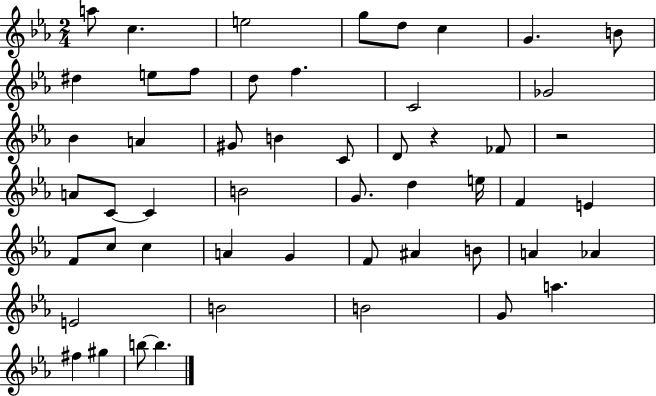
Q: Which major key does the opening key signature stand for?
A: Eb major